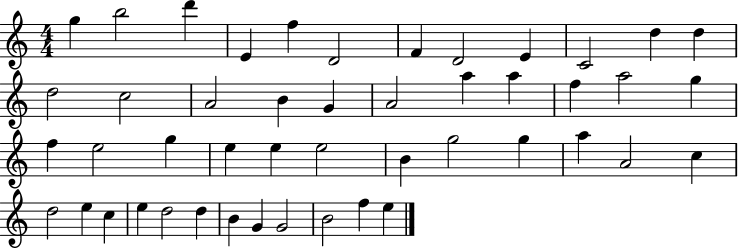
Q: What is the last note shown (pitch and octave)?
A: E5